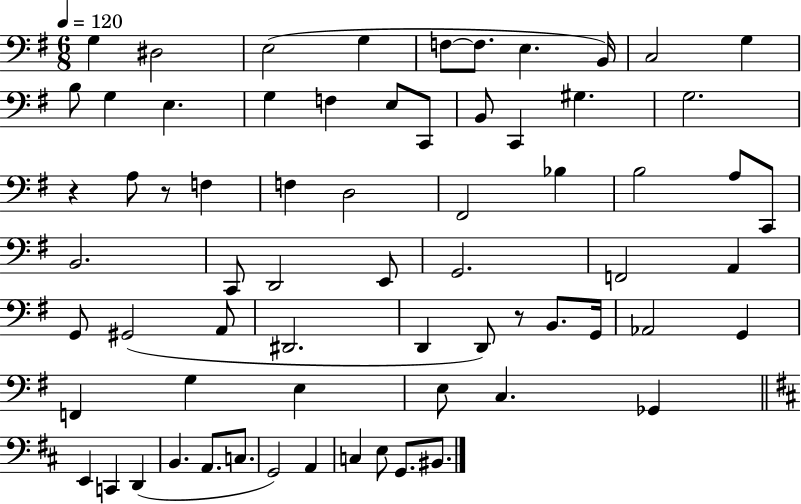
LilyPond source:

{
  \clef bass
  \numericTimeSignature
  \time 6/8
  \key g \major
  \tempo 4 = 120
  g4 dis2 | e2( g4 | f8~ f8. e4. b,16) | c2 g4 | \break b8 g4 e4. | g4 f4 e8 c,8 | b,8 c,4 gis4. | g2. | \break r4 a8 r8 f4 | f4 d2 | fis,2 bes4 | b2 a8 c,8 | \break b,2. | c,8 d,2 e,8 | g,2. | f,2 a,4 | \break g,8 gis,2( a,8 | dis,2. | d,4 d,8) r8 b,8. g,16 | aes,2 g,4 | \break f,4 g4 e4 | e8 c4. ges,4 | \bar "||" \break \key d \major e,4 c,4 d,4( | b,4. a,8. c8. | g,2) a,4 | c4 e8 g,8. bis,8. | \break \bar "|."
}